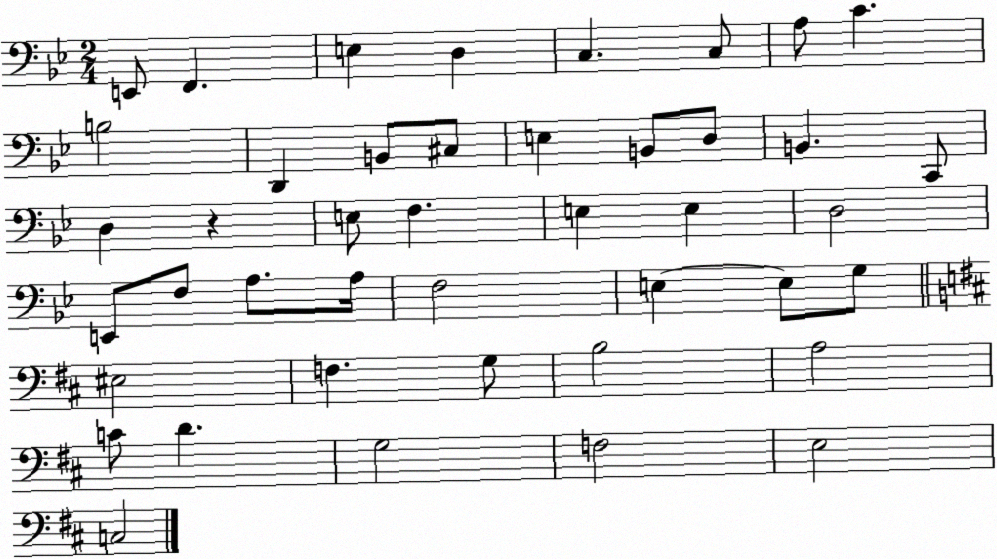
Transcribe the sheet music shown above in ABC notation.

X:1
T:
M:2/4
L:1/8
K:Bb clef=bass
=E,, F,,3 | =E,2 D,2 | C,3 C, | A, C3 |
=B,4 | D,,2 =B,, ^C, | =E,2 =B,, D, | =B,,3 C,, |
D,2 z2 | =E, F,3 | =E,2 =E,2 | D,4 |
=E,, F, A,3/2 A,/2 | F,4 | =E,2- =E, G, ||
K:Bm clef=bass
^E,4 | =F,3 G, | B,4 | A,4 |
=C D3 | G,4 | =F,4 | E,4 |
=C,4 |]